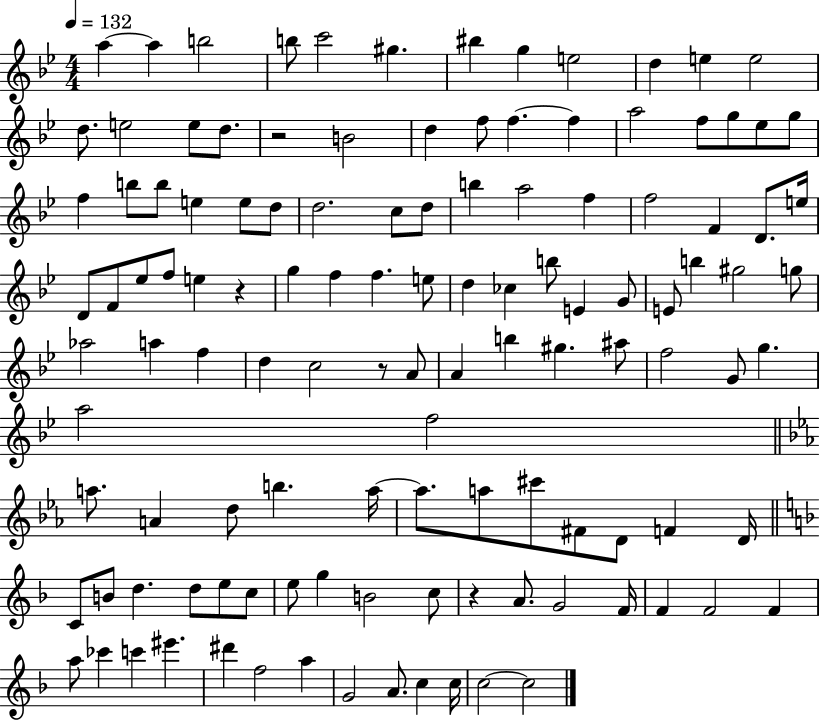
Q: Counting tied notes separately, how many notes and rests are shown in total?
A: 120